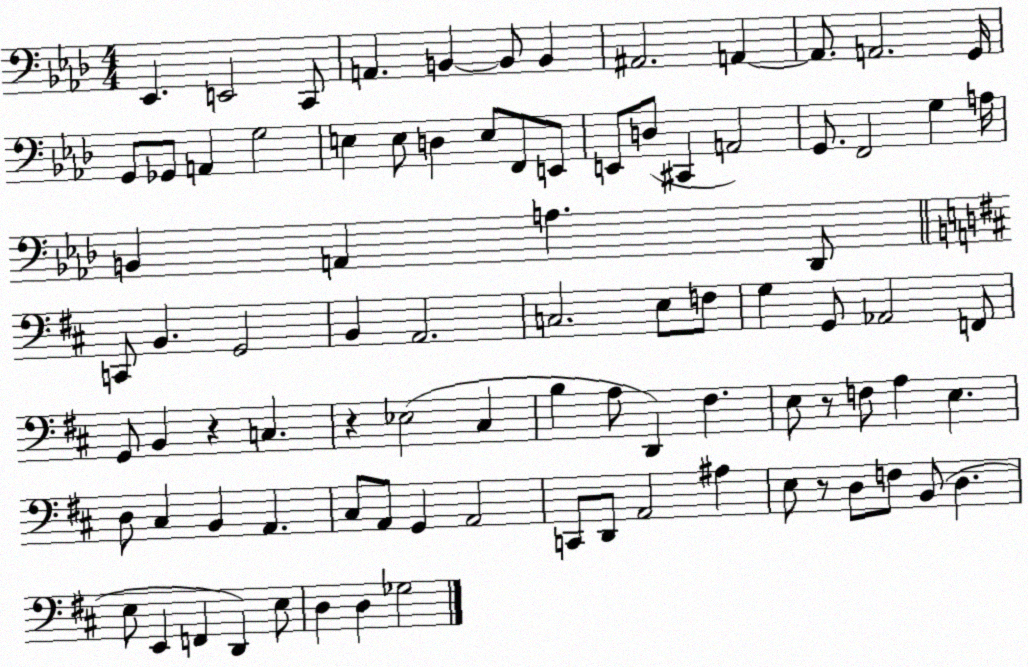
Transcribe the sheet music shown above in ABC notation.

X:1
T:
M:4/4
L:1/8
K:Ab clef=bass
E,,3 =E,,4 C,, | =A,,3 =B,,2- =B,, =B,,2 | ^A,,6 =A,,2- | =A,,3/2 =A,,6 G,,/2 |
G,, _G,, =A,,2 =G,4 | =E,2 =E, =D,2 =E, F,, =E,, | =E,, (=D, ^C,,2 =A,,4) | G,,3/2 F,,4 G,2 =A,/2 |
=B,,2 =A,,2 =A,3 D,, ||
K:Bm clef=bass
=C,, B,,3 G,,4 | B,,2 A,,6 | =C,6 E, =F, | G,2 G,, _A,,4 =F,, |
G,, B,,2 z2 =C,3 | z2 (_E,4 C,2 | B,2 A, D,,2) F,3 | E, z =F, A,2 E,3 |
D, C,2 B,,2 A,,3 | C, A,, G,,2 A,,4 | =C,, D,, A,,4 ^A,2 | E, z D, =F, (B,, D,3 |
E, E,,2 =F,,2 D,,2) E, | D,2 D,2 _G,4 |]